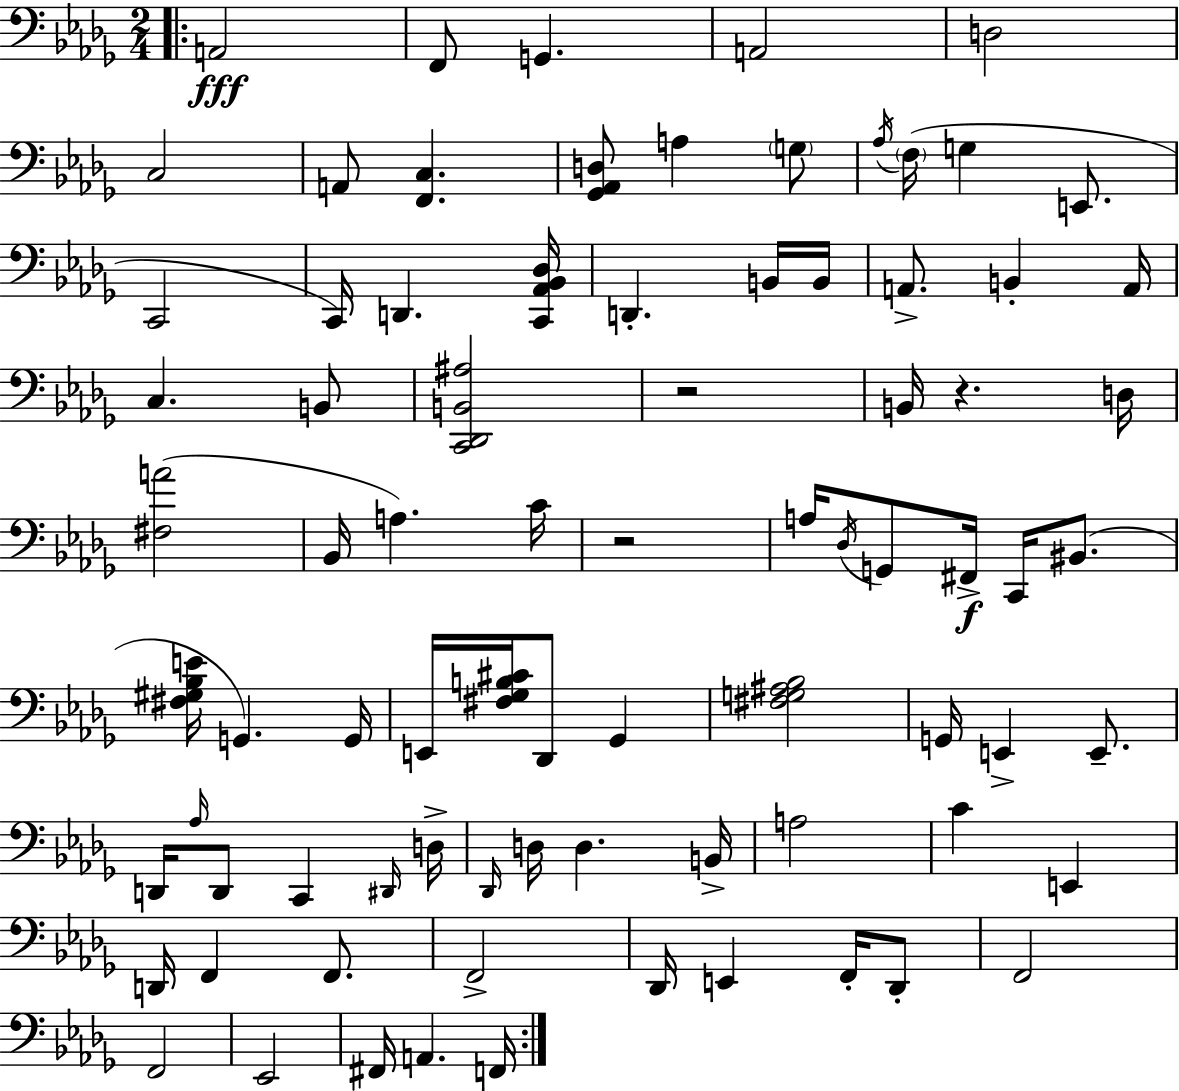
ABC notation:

X:1
T:
M:2/4
L:1/8
K:Bbm clef=bass
|: !fff!=A,,4 | F,, =G,,3 | =A,,4 | =D,4 |
C,4 | =A,, [F,,C,]3 | [G,,A,,=D,] =A,2 =G, | {/A,/2} (F,/2 =G,2 =E,,3/2 |
C,,4 | C,,/2) =D,,3 [C,,A,,B,,_D,]/2 | .=D,,3 =B,,/2 =B,,/2 | !accent!=A,,3/2 .=B,,2 =A,,/2 |
C,3 =B,, | [C,,D,,=B,,^A,]4 | z4 | =B,,/2 z3 =D,/2 |
([^F,=A]4 | B,,/2 =A,3) C/2 | z4 | =A,/2 {/D,/2} =G,, !f!!accent!^F,,/2 C,,/2 (^B,,3/2 |
[^F,^G,B,=E]/2 =G,,3) =G,,/2 | =E,,/2 [^F,G,=B,^C]/2 D,, G,,2 | [^F,=G,^A,B,]4 | =G,,/2 !accent!=E,,2 !tenuto!=E,,3/2 |
=D,,/2 {A,/2} =D,, C,,2 {^D,,/2} !accent!=D,/2 | {D,,/2} =D,/2 =D,3 !accent!=B,,/2 | =A,4 | C2 =E,,2 |
=D,,/2 F,,2 F,,3/2 | !accent!F,,4 | D,,/2 =E,,2 .F,,/2 .D,, | F,,4 |
F,,4 | E,,4 | ^F,,/2 =A,,3 =F,,/2 :|